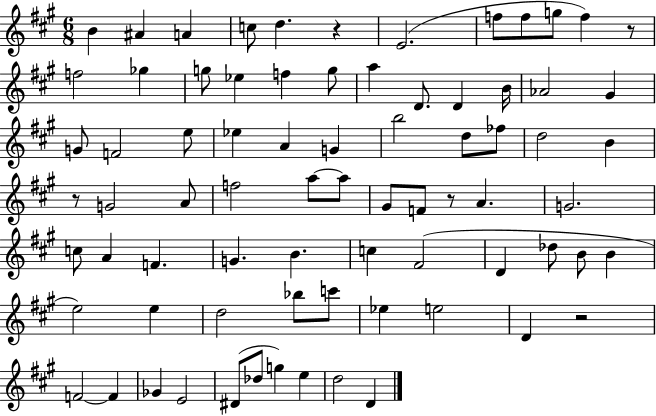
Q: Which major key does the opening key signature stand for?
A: A major